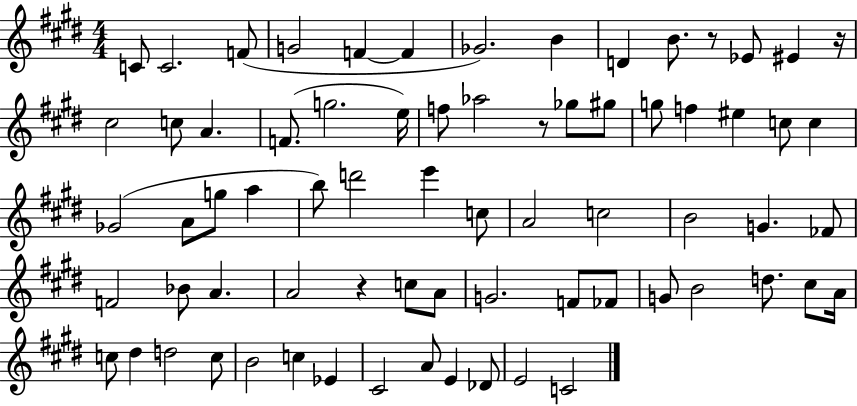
C4/e C4/h. F4/e G4/h F4/q F4/q Gb4/h. B4/q D4/q B4/e. R/e Eb4/e E#4/q R/s C#5/h C5/e A4/q. F4/e. G5/h. E5/s F5/e Ab5/h R/e Gb5/e G#5/e G5/e F5/q E#5/q C5/e C5/q Gb4/h A4/e G5/e A5/q B5/e D6/h E6/q C5/e A4/h C5/h B4/h G4/q. Fb4/e F4/h Bb4/e A4/q. A4/h R/q C5/e A4/e G4/h. F4/e Fb4/e G4/e B4/h D5/e. C#5/e A4/s C5/e D#5/q D5/h C5/e B4/h C5/q Eb4/q C#4/h A4/e E4/q Db4/e E4/h C4/h